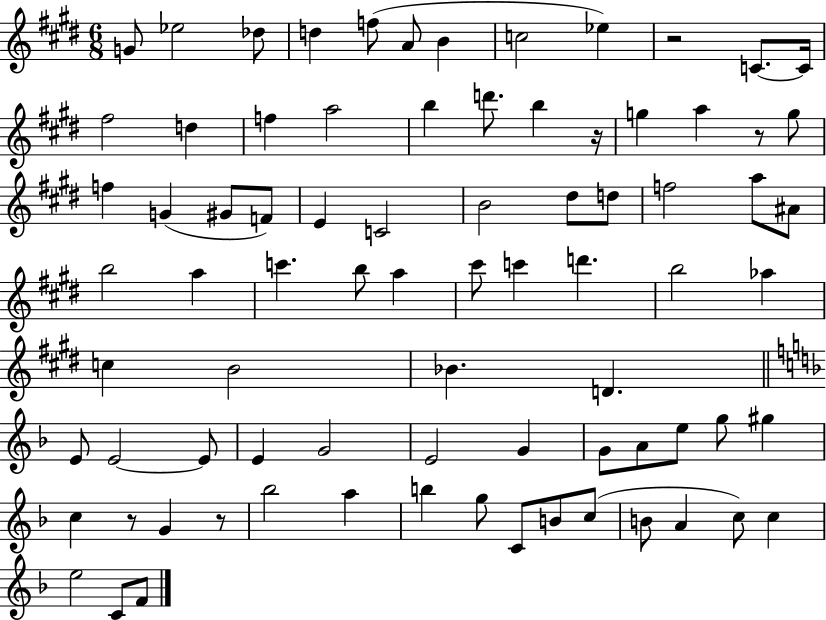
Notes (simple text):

G4/e Eb5/h Db5/e D5/q F5/e A4/e B4/q C5/h Eb5/q R/h C4/e. C4/s F#5/h D5/q F5/q A5/h B5/q D6/e. B5/q R/s G5/q A5/q R/e G5/e F5/q G4/q G#4/e F4/e E4/q C4/h B4/h D#5/e D5/e F5/h A5/e A#4/e B5/h A5/q C6/q. B5/e A5/q C#6/e C6/q D6/q. B5/h Ab5/q C5/q B4/h Bb4/q. D4/q. E4/e E4/h E4/e E4/q G4/h E4/h G4/q G4/e A4/e E5/e G5/e G#5/q C5/q R/e G4/q R/e Bb5/h A5/q B5/q G5/e C4/e B4/e C5/e B4/e A4/q C5/e C5/q E5/h C4/e F4/e